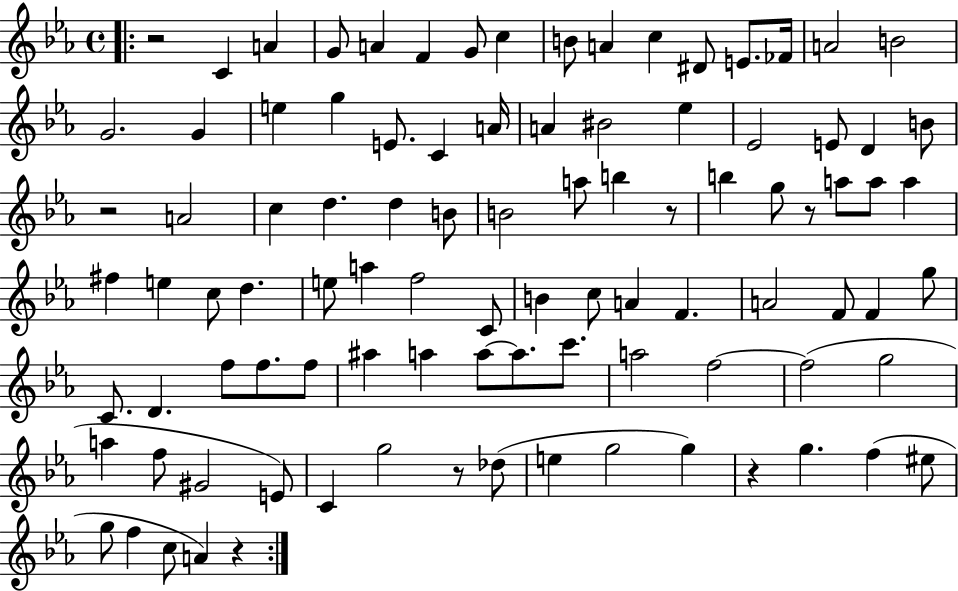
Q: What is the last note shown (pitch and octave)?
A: A4